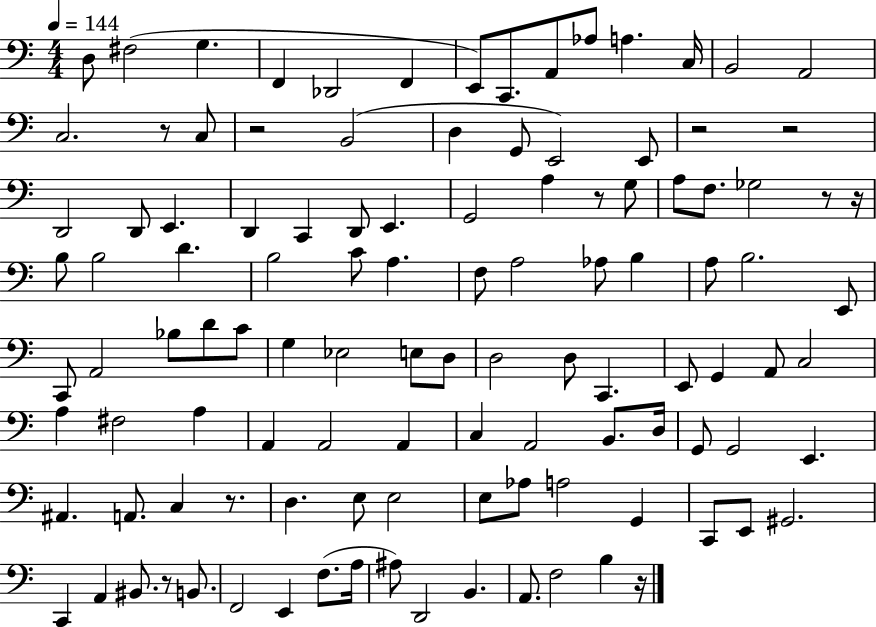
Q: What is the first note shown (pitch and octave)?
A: D3